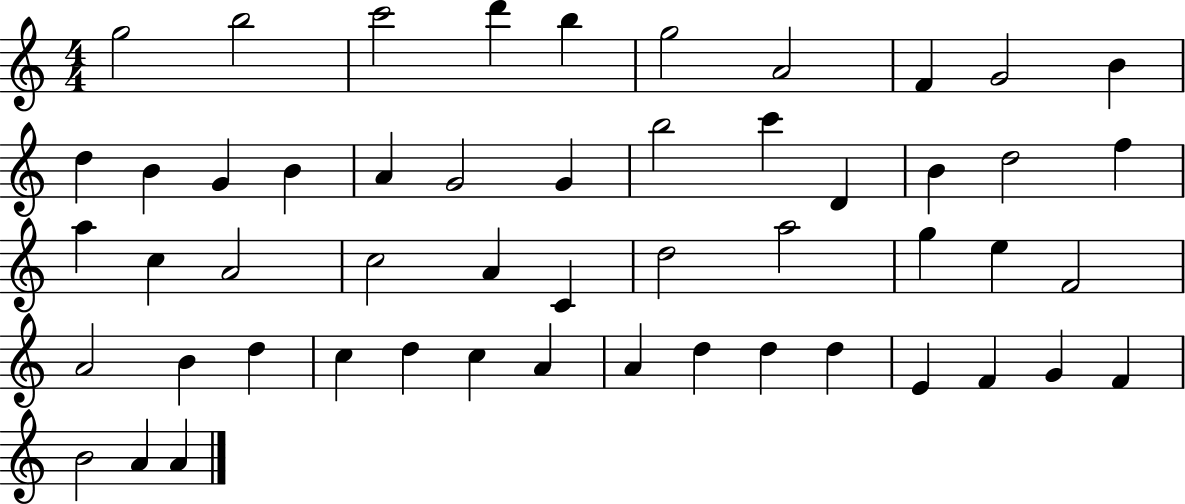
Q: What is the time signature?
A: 4/4